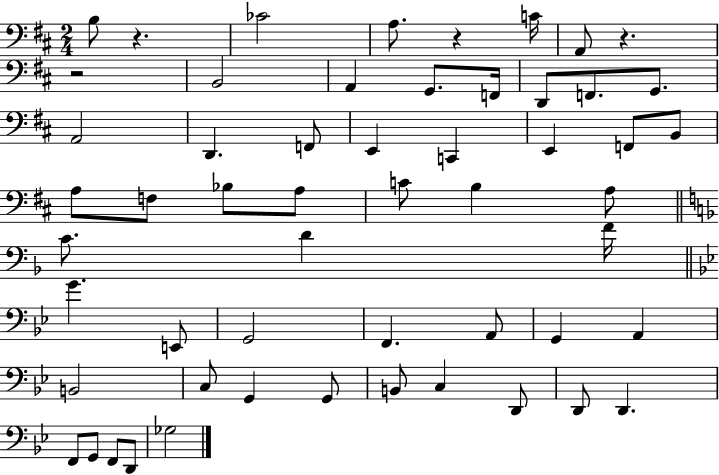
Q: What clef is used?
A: bass